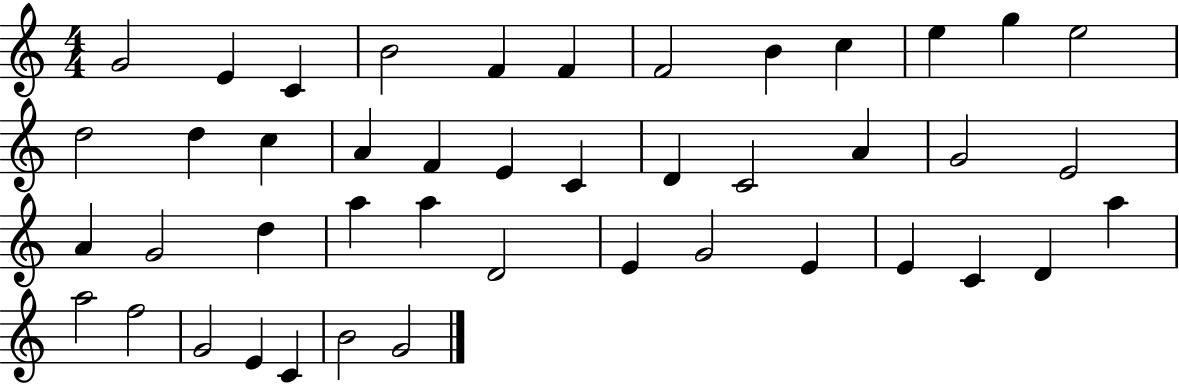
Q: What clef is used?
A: treble